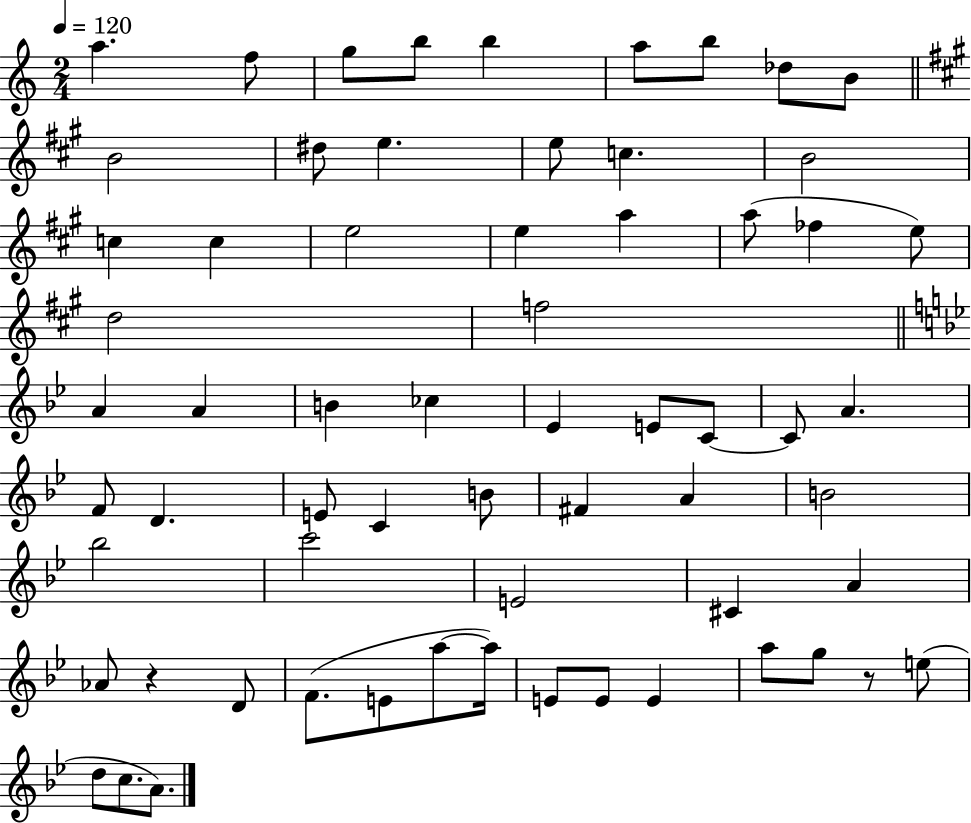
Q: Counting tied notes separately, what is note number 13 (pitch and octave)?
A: E5